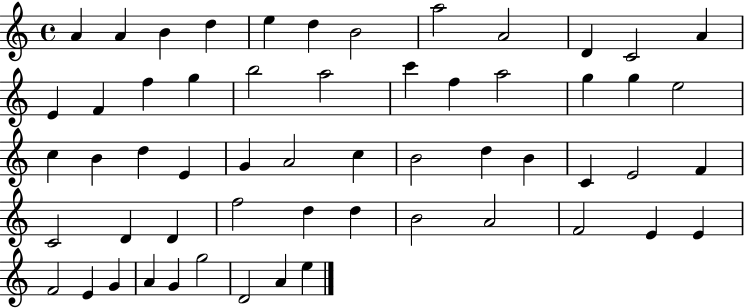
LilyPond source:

{
  \clef treble
  \time 4/4
  \defaultTimeSignature
  \key c \major
  a'4 a'4 b'4 d''4 | e''4 d''4 b'2 | a''2 a'2 | d'4 c'2 a'4 | \break e'4 f'4 f''4 g''4 | b''2 a''2 | c'''4 f''4 a''2 | g''4 g''4 e''2 | \break c''4 b'4 d''4 e'4 | g'4 a'2 c''4 | b'2 d''4 b'4 | c'4 e'2 f'4 | \break c'2 d'4 d'4 | f''2 d''4 d''4 | b'2 a'2 | f'2 e'4 e'4 | \break f'2 e'4 g'4 | a'4 g'4 g''2 | d'2 a'4 e''4 | \bar "|."
}